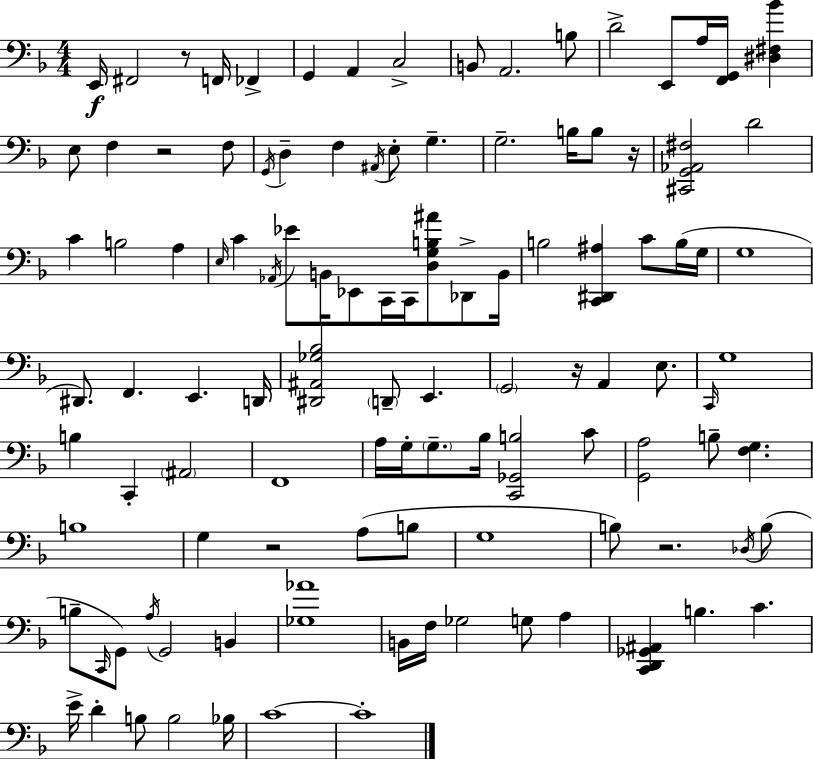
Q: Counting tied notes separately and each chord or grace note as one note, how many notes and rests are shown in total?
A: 110